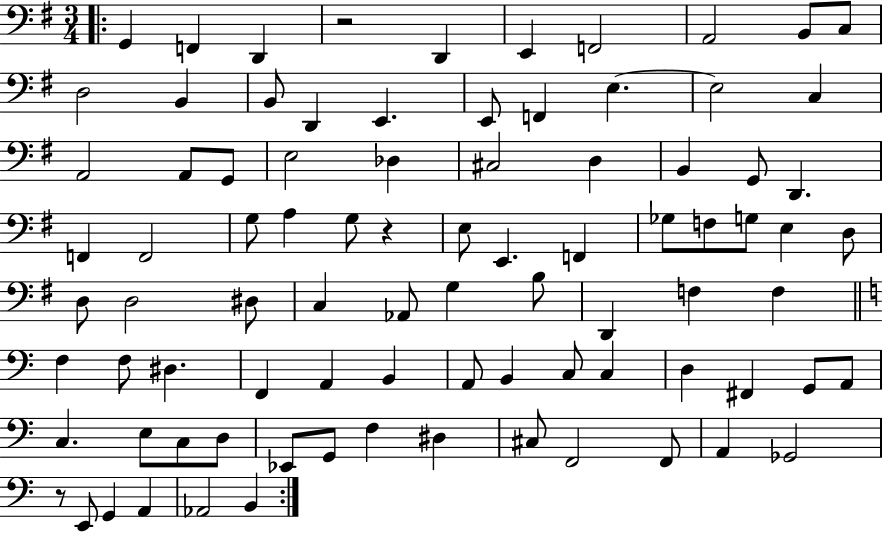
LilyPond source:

{
  \clef bass
  \numericTimeSignature
  \time 3/4
  \key g \major
  \repeat volta 2 { \bar ".|:" g,4 f,4 d,4 | r2 d,4 | e,4 f,2 | a,2 b,8 c8 | \break d2 b,4 | b,8 d,4 e,4. | e,8 f,4 e4.~ | e2 c4 | \break a,2 a,8 g,8 | e2 des4 | cis2 d4 | b,4 g,8 d,4. | \break f,4 f,2 | g8 a4 g8 r4 | e8 e,4. f,4 | ges8 f8 g8 e4 d8 | \break d8 d2 dis8 | c4 aes,8 g4 b8 | d,4 f4 f4 | \bar "||" \break \key a \minor f4 f8 dis4. | f,4 a,4 b,4 | a,8 b,4 c8 c4 | d4 fis,4 g,8 a,8 | \break c4. e8 c8 d8 | ees,8 g,8 f4 dis4 | cis8 f,2 f,8 | a,4 ges,2 | \break r8 e,8 g,4 a,4 | aes,2 b,4 | }
}